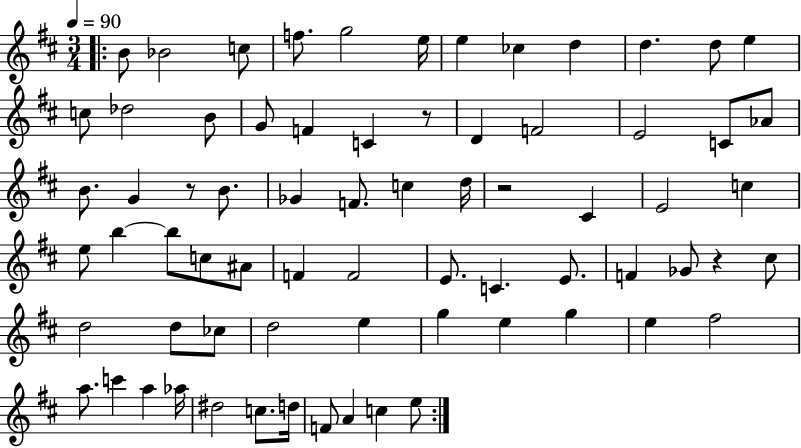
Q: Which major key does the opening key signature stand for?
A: D major